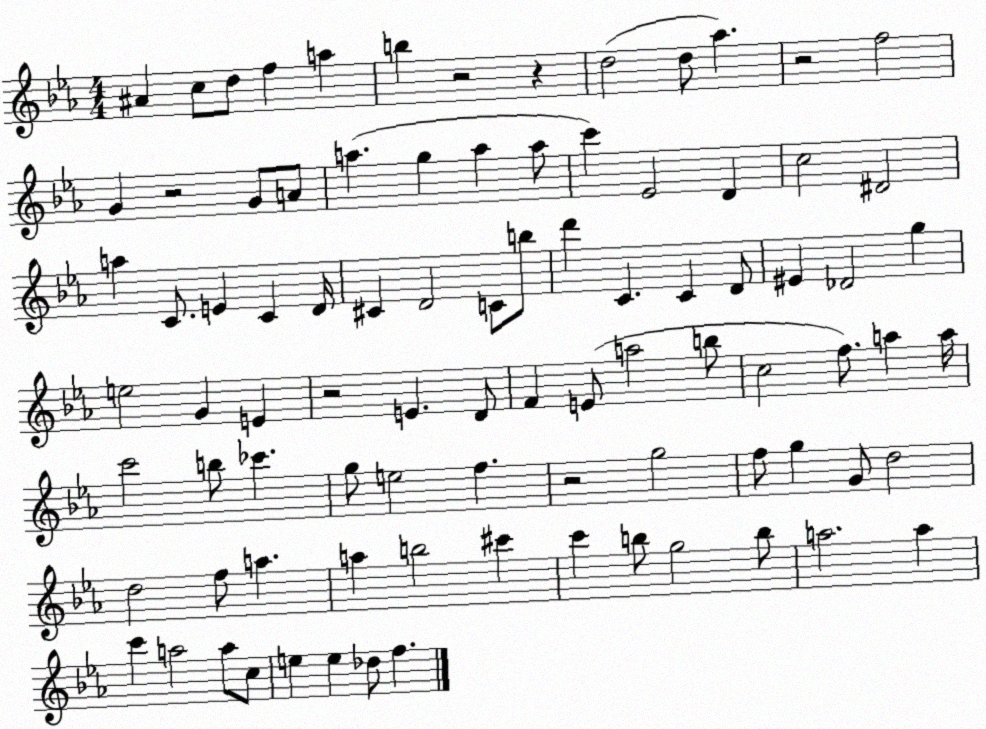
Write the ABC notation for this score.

X:1
T:
M:4/4
L:1/8
K:Eb
^A2 c d f2 =a2 | =b2 z4 z2 | (d4 d a3) | z4 f4 |
G2 z4 G =A | (=a3 g2 =a2 =a | c'2) E4 D2 | c4 ^D4 |
=a2 C3/2 =E2 C2 D/2 | ^C2 D4 =C =b | d'2 C3 C2 D | ^E2 _D4 g2 |
=e4 G2 =E2 | z4 =E3 D | F2 (=E =a4 =b | c4 f3/2) =a2 =a/2 |
c'4 =b _c'3 | g =e4 f3 | z4 g4 | f g2 G d4 |
d4 f =a3 | =a2 =b4 ^c'2 | c'2 =b g4 =b | =a6 =a2 |
c'2 =a4 =a c | =e2 =e2 _d f3 |]